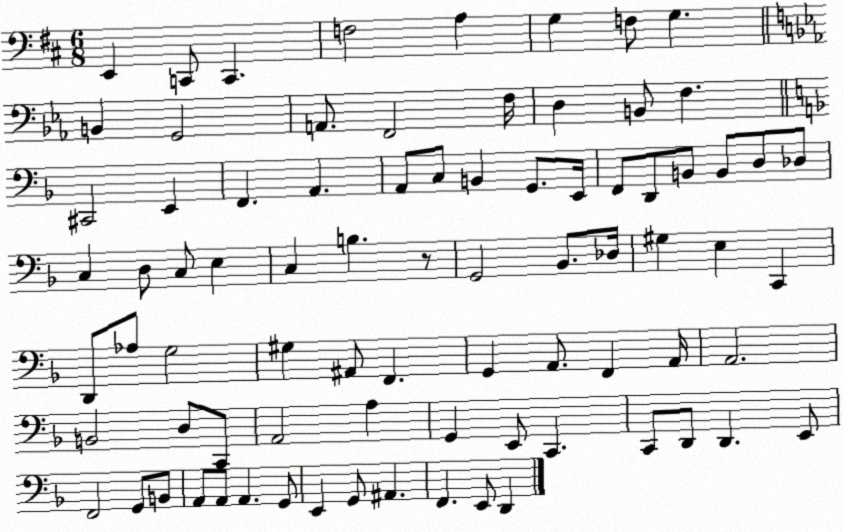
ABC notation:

X:1
T:
M:6/8
L:1/8
K:D clef=bass
E,,2 =C,, =C,,3 | =F,4 A,2 | G,2 =F, G,3 ||
K:Eb clef=bass
=B,,2 G,,4 | =A,,3/2 F,,4 F,/2 | D,2 =B,, F,3 ||
K:Dm clef=bass
^C,,4 E,,2 | F,,3 A,,3 | A,, C, =B,,2 G,,3/2 E,,/2 | F,, D,, =B,, =B,, D, _D, |
C,2 D, C, E,2 | C,2 =B,3 z | G,,4 B,,3/2 _D,/2 | ^G,2 E,2 C,,2 |
D,, _A, G,4 | ^G,2 ^A,, F,,3 | G,,2 A,,3/2 F,,2 A,,/2 | A,,6 |
=B,,4 D, C,, | A,,4 A,2 | G,,2 E,, C,,3 | C,, D,, D,,3 E,, |
F,,4 G,, =B,, | A,, A,, A,,3 G,, | E,,2 G,, ^A,,3 | F,,3 E,, D,,2 |]